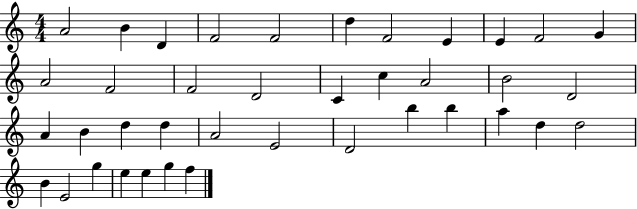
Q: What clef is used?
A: treble